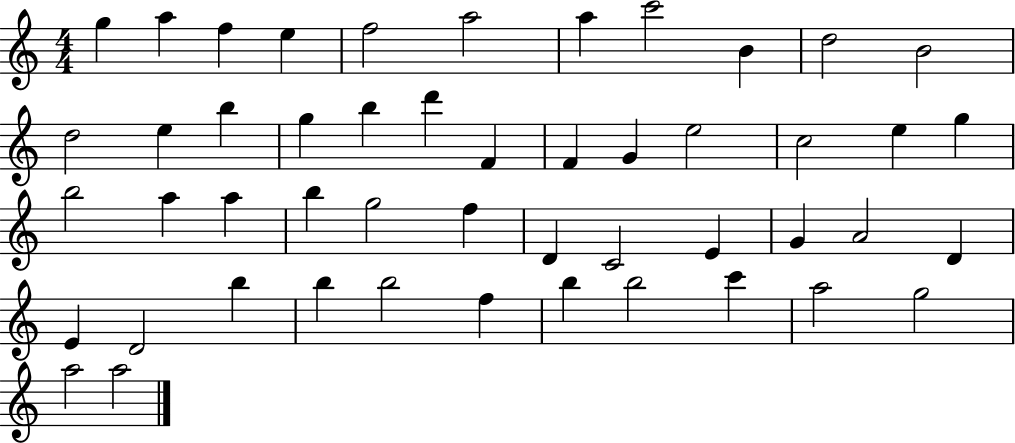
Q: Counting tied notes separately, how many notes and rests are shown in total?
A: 49